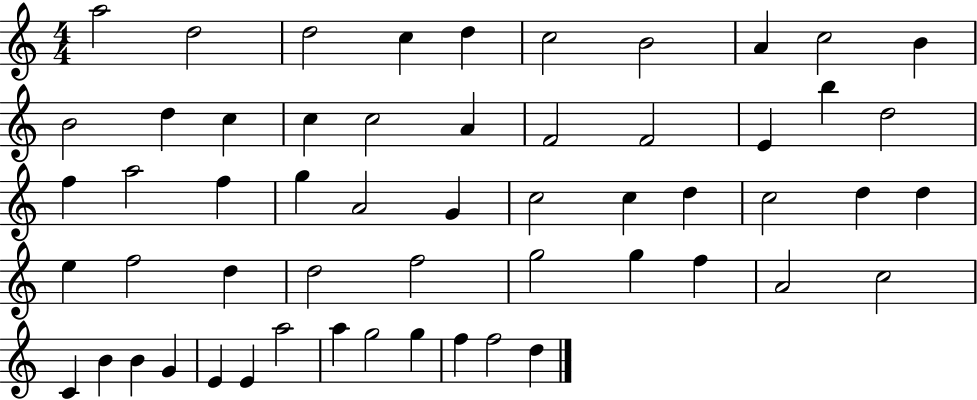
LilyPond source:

{
  \clef treble
  \numericTimeSignature
  \time 4/4
  \key c \major
  a''2 d''2 | d''2 c''4 d''4 | c''2 b'2 | a'4 c''2 b'4 | \break b'2 d''4 c''4 | c''4 c''2 a'4 | f'2 f'2 | e'4 b''4 d''2 | \break f''4 a''2 f''4 | g''4 a'2 g'4 | c''2 c''4 d''4 | c''2 d''4 d''4 | \break e''4 f''2 d''4 | d''2 f''2 | g''2 g''4 f''4 | a'2 c''2 | \break c'4 b'4 b'4 g'4 | e'4 e'4 a''2 | a''4 g''2 g''4 | f''4 f''2 d''4 | \break \bar "|."
}